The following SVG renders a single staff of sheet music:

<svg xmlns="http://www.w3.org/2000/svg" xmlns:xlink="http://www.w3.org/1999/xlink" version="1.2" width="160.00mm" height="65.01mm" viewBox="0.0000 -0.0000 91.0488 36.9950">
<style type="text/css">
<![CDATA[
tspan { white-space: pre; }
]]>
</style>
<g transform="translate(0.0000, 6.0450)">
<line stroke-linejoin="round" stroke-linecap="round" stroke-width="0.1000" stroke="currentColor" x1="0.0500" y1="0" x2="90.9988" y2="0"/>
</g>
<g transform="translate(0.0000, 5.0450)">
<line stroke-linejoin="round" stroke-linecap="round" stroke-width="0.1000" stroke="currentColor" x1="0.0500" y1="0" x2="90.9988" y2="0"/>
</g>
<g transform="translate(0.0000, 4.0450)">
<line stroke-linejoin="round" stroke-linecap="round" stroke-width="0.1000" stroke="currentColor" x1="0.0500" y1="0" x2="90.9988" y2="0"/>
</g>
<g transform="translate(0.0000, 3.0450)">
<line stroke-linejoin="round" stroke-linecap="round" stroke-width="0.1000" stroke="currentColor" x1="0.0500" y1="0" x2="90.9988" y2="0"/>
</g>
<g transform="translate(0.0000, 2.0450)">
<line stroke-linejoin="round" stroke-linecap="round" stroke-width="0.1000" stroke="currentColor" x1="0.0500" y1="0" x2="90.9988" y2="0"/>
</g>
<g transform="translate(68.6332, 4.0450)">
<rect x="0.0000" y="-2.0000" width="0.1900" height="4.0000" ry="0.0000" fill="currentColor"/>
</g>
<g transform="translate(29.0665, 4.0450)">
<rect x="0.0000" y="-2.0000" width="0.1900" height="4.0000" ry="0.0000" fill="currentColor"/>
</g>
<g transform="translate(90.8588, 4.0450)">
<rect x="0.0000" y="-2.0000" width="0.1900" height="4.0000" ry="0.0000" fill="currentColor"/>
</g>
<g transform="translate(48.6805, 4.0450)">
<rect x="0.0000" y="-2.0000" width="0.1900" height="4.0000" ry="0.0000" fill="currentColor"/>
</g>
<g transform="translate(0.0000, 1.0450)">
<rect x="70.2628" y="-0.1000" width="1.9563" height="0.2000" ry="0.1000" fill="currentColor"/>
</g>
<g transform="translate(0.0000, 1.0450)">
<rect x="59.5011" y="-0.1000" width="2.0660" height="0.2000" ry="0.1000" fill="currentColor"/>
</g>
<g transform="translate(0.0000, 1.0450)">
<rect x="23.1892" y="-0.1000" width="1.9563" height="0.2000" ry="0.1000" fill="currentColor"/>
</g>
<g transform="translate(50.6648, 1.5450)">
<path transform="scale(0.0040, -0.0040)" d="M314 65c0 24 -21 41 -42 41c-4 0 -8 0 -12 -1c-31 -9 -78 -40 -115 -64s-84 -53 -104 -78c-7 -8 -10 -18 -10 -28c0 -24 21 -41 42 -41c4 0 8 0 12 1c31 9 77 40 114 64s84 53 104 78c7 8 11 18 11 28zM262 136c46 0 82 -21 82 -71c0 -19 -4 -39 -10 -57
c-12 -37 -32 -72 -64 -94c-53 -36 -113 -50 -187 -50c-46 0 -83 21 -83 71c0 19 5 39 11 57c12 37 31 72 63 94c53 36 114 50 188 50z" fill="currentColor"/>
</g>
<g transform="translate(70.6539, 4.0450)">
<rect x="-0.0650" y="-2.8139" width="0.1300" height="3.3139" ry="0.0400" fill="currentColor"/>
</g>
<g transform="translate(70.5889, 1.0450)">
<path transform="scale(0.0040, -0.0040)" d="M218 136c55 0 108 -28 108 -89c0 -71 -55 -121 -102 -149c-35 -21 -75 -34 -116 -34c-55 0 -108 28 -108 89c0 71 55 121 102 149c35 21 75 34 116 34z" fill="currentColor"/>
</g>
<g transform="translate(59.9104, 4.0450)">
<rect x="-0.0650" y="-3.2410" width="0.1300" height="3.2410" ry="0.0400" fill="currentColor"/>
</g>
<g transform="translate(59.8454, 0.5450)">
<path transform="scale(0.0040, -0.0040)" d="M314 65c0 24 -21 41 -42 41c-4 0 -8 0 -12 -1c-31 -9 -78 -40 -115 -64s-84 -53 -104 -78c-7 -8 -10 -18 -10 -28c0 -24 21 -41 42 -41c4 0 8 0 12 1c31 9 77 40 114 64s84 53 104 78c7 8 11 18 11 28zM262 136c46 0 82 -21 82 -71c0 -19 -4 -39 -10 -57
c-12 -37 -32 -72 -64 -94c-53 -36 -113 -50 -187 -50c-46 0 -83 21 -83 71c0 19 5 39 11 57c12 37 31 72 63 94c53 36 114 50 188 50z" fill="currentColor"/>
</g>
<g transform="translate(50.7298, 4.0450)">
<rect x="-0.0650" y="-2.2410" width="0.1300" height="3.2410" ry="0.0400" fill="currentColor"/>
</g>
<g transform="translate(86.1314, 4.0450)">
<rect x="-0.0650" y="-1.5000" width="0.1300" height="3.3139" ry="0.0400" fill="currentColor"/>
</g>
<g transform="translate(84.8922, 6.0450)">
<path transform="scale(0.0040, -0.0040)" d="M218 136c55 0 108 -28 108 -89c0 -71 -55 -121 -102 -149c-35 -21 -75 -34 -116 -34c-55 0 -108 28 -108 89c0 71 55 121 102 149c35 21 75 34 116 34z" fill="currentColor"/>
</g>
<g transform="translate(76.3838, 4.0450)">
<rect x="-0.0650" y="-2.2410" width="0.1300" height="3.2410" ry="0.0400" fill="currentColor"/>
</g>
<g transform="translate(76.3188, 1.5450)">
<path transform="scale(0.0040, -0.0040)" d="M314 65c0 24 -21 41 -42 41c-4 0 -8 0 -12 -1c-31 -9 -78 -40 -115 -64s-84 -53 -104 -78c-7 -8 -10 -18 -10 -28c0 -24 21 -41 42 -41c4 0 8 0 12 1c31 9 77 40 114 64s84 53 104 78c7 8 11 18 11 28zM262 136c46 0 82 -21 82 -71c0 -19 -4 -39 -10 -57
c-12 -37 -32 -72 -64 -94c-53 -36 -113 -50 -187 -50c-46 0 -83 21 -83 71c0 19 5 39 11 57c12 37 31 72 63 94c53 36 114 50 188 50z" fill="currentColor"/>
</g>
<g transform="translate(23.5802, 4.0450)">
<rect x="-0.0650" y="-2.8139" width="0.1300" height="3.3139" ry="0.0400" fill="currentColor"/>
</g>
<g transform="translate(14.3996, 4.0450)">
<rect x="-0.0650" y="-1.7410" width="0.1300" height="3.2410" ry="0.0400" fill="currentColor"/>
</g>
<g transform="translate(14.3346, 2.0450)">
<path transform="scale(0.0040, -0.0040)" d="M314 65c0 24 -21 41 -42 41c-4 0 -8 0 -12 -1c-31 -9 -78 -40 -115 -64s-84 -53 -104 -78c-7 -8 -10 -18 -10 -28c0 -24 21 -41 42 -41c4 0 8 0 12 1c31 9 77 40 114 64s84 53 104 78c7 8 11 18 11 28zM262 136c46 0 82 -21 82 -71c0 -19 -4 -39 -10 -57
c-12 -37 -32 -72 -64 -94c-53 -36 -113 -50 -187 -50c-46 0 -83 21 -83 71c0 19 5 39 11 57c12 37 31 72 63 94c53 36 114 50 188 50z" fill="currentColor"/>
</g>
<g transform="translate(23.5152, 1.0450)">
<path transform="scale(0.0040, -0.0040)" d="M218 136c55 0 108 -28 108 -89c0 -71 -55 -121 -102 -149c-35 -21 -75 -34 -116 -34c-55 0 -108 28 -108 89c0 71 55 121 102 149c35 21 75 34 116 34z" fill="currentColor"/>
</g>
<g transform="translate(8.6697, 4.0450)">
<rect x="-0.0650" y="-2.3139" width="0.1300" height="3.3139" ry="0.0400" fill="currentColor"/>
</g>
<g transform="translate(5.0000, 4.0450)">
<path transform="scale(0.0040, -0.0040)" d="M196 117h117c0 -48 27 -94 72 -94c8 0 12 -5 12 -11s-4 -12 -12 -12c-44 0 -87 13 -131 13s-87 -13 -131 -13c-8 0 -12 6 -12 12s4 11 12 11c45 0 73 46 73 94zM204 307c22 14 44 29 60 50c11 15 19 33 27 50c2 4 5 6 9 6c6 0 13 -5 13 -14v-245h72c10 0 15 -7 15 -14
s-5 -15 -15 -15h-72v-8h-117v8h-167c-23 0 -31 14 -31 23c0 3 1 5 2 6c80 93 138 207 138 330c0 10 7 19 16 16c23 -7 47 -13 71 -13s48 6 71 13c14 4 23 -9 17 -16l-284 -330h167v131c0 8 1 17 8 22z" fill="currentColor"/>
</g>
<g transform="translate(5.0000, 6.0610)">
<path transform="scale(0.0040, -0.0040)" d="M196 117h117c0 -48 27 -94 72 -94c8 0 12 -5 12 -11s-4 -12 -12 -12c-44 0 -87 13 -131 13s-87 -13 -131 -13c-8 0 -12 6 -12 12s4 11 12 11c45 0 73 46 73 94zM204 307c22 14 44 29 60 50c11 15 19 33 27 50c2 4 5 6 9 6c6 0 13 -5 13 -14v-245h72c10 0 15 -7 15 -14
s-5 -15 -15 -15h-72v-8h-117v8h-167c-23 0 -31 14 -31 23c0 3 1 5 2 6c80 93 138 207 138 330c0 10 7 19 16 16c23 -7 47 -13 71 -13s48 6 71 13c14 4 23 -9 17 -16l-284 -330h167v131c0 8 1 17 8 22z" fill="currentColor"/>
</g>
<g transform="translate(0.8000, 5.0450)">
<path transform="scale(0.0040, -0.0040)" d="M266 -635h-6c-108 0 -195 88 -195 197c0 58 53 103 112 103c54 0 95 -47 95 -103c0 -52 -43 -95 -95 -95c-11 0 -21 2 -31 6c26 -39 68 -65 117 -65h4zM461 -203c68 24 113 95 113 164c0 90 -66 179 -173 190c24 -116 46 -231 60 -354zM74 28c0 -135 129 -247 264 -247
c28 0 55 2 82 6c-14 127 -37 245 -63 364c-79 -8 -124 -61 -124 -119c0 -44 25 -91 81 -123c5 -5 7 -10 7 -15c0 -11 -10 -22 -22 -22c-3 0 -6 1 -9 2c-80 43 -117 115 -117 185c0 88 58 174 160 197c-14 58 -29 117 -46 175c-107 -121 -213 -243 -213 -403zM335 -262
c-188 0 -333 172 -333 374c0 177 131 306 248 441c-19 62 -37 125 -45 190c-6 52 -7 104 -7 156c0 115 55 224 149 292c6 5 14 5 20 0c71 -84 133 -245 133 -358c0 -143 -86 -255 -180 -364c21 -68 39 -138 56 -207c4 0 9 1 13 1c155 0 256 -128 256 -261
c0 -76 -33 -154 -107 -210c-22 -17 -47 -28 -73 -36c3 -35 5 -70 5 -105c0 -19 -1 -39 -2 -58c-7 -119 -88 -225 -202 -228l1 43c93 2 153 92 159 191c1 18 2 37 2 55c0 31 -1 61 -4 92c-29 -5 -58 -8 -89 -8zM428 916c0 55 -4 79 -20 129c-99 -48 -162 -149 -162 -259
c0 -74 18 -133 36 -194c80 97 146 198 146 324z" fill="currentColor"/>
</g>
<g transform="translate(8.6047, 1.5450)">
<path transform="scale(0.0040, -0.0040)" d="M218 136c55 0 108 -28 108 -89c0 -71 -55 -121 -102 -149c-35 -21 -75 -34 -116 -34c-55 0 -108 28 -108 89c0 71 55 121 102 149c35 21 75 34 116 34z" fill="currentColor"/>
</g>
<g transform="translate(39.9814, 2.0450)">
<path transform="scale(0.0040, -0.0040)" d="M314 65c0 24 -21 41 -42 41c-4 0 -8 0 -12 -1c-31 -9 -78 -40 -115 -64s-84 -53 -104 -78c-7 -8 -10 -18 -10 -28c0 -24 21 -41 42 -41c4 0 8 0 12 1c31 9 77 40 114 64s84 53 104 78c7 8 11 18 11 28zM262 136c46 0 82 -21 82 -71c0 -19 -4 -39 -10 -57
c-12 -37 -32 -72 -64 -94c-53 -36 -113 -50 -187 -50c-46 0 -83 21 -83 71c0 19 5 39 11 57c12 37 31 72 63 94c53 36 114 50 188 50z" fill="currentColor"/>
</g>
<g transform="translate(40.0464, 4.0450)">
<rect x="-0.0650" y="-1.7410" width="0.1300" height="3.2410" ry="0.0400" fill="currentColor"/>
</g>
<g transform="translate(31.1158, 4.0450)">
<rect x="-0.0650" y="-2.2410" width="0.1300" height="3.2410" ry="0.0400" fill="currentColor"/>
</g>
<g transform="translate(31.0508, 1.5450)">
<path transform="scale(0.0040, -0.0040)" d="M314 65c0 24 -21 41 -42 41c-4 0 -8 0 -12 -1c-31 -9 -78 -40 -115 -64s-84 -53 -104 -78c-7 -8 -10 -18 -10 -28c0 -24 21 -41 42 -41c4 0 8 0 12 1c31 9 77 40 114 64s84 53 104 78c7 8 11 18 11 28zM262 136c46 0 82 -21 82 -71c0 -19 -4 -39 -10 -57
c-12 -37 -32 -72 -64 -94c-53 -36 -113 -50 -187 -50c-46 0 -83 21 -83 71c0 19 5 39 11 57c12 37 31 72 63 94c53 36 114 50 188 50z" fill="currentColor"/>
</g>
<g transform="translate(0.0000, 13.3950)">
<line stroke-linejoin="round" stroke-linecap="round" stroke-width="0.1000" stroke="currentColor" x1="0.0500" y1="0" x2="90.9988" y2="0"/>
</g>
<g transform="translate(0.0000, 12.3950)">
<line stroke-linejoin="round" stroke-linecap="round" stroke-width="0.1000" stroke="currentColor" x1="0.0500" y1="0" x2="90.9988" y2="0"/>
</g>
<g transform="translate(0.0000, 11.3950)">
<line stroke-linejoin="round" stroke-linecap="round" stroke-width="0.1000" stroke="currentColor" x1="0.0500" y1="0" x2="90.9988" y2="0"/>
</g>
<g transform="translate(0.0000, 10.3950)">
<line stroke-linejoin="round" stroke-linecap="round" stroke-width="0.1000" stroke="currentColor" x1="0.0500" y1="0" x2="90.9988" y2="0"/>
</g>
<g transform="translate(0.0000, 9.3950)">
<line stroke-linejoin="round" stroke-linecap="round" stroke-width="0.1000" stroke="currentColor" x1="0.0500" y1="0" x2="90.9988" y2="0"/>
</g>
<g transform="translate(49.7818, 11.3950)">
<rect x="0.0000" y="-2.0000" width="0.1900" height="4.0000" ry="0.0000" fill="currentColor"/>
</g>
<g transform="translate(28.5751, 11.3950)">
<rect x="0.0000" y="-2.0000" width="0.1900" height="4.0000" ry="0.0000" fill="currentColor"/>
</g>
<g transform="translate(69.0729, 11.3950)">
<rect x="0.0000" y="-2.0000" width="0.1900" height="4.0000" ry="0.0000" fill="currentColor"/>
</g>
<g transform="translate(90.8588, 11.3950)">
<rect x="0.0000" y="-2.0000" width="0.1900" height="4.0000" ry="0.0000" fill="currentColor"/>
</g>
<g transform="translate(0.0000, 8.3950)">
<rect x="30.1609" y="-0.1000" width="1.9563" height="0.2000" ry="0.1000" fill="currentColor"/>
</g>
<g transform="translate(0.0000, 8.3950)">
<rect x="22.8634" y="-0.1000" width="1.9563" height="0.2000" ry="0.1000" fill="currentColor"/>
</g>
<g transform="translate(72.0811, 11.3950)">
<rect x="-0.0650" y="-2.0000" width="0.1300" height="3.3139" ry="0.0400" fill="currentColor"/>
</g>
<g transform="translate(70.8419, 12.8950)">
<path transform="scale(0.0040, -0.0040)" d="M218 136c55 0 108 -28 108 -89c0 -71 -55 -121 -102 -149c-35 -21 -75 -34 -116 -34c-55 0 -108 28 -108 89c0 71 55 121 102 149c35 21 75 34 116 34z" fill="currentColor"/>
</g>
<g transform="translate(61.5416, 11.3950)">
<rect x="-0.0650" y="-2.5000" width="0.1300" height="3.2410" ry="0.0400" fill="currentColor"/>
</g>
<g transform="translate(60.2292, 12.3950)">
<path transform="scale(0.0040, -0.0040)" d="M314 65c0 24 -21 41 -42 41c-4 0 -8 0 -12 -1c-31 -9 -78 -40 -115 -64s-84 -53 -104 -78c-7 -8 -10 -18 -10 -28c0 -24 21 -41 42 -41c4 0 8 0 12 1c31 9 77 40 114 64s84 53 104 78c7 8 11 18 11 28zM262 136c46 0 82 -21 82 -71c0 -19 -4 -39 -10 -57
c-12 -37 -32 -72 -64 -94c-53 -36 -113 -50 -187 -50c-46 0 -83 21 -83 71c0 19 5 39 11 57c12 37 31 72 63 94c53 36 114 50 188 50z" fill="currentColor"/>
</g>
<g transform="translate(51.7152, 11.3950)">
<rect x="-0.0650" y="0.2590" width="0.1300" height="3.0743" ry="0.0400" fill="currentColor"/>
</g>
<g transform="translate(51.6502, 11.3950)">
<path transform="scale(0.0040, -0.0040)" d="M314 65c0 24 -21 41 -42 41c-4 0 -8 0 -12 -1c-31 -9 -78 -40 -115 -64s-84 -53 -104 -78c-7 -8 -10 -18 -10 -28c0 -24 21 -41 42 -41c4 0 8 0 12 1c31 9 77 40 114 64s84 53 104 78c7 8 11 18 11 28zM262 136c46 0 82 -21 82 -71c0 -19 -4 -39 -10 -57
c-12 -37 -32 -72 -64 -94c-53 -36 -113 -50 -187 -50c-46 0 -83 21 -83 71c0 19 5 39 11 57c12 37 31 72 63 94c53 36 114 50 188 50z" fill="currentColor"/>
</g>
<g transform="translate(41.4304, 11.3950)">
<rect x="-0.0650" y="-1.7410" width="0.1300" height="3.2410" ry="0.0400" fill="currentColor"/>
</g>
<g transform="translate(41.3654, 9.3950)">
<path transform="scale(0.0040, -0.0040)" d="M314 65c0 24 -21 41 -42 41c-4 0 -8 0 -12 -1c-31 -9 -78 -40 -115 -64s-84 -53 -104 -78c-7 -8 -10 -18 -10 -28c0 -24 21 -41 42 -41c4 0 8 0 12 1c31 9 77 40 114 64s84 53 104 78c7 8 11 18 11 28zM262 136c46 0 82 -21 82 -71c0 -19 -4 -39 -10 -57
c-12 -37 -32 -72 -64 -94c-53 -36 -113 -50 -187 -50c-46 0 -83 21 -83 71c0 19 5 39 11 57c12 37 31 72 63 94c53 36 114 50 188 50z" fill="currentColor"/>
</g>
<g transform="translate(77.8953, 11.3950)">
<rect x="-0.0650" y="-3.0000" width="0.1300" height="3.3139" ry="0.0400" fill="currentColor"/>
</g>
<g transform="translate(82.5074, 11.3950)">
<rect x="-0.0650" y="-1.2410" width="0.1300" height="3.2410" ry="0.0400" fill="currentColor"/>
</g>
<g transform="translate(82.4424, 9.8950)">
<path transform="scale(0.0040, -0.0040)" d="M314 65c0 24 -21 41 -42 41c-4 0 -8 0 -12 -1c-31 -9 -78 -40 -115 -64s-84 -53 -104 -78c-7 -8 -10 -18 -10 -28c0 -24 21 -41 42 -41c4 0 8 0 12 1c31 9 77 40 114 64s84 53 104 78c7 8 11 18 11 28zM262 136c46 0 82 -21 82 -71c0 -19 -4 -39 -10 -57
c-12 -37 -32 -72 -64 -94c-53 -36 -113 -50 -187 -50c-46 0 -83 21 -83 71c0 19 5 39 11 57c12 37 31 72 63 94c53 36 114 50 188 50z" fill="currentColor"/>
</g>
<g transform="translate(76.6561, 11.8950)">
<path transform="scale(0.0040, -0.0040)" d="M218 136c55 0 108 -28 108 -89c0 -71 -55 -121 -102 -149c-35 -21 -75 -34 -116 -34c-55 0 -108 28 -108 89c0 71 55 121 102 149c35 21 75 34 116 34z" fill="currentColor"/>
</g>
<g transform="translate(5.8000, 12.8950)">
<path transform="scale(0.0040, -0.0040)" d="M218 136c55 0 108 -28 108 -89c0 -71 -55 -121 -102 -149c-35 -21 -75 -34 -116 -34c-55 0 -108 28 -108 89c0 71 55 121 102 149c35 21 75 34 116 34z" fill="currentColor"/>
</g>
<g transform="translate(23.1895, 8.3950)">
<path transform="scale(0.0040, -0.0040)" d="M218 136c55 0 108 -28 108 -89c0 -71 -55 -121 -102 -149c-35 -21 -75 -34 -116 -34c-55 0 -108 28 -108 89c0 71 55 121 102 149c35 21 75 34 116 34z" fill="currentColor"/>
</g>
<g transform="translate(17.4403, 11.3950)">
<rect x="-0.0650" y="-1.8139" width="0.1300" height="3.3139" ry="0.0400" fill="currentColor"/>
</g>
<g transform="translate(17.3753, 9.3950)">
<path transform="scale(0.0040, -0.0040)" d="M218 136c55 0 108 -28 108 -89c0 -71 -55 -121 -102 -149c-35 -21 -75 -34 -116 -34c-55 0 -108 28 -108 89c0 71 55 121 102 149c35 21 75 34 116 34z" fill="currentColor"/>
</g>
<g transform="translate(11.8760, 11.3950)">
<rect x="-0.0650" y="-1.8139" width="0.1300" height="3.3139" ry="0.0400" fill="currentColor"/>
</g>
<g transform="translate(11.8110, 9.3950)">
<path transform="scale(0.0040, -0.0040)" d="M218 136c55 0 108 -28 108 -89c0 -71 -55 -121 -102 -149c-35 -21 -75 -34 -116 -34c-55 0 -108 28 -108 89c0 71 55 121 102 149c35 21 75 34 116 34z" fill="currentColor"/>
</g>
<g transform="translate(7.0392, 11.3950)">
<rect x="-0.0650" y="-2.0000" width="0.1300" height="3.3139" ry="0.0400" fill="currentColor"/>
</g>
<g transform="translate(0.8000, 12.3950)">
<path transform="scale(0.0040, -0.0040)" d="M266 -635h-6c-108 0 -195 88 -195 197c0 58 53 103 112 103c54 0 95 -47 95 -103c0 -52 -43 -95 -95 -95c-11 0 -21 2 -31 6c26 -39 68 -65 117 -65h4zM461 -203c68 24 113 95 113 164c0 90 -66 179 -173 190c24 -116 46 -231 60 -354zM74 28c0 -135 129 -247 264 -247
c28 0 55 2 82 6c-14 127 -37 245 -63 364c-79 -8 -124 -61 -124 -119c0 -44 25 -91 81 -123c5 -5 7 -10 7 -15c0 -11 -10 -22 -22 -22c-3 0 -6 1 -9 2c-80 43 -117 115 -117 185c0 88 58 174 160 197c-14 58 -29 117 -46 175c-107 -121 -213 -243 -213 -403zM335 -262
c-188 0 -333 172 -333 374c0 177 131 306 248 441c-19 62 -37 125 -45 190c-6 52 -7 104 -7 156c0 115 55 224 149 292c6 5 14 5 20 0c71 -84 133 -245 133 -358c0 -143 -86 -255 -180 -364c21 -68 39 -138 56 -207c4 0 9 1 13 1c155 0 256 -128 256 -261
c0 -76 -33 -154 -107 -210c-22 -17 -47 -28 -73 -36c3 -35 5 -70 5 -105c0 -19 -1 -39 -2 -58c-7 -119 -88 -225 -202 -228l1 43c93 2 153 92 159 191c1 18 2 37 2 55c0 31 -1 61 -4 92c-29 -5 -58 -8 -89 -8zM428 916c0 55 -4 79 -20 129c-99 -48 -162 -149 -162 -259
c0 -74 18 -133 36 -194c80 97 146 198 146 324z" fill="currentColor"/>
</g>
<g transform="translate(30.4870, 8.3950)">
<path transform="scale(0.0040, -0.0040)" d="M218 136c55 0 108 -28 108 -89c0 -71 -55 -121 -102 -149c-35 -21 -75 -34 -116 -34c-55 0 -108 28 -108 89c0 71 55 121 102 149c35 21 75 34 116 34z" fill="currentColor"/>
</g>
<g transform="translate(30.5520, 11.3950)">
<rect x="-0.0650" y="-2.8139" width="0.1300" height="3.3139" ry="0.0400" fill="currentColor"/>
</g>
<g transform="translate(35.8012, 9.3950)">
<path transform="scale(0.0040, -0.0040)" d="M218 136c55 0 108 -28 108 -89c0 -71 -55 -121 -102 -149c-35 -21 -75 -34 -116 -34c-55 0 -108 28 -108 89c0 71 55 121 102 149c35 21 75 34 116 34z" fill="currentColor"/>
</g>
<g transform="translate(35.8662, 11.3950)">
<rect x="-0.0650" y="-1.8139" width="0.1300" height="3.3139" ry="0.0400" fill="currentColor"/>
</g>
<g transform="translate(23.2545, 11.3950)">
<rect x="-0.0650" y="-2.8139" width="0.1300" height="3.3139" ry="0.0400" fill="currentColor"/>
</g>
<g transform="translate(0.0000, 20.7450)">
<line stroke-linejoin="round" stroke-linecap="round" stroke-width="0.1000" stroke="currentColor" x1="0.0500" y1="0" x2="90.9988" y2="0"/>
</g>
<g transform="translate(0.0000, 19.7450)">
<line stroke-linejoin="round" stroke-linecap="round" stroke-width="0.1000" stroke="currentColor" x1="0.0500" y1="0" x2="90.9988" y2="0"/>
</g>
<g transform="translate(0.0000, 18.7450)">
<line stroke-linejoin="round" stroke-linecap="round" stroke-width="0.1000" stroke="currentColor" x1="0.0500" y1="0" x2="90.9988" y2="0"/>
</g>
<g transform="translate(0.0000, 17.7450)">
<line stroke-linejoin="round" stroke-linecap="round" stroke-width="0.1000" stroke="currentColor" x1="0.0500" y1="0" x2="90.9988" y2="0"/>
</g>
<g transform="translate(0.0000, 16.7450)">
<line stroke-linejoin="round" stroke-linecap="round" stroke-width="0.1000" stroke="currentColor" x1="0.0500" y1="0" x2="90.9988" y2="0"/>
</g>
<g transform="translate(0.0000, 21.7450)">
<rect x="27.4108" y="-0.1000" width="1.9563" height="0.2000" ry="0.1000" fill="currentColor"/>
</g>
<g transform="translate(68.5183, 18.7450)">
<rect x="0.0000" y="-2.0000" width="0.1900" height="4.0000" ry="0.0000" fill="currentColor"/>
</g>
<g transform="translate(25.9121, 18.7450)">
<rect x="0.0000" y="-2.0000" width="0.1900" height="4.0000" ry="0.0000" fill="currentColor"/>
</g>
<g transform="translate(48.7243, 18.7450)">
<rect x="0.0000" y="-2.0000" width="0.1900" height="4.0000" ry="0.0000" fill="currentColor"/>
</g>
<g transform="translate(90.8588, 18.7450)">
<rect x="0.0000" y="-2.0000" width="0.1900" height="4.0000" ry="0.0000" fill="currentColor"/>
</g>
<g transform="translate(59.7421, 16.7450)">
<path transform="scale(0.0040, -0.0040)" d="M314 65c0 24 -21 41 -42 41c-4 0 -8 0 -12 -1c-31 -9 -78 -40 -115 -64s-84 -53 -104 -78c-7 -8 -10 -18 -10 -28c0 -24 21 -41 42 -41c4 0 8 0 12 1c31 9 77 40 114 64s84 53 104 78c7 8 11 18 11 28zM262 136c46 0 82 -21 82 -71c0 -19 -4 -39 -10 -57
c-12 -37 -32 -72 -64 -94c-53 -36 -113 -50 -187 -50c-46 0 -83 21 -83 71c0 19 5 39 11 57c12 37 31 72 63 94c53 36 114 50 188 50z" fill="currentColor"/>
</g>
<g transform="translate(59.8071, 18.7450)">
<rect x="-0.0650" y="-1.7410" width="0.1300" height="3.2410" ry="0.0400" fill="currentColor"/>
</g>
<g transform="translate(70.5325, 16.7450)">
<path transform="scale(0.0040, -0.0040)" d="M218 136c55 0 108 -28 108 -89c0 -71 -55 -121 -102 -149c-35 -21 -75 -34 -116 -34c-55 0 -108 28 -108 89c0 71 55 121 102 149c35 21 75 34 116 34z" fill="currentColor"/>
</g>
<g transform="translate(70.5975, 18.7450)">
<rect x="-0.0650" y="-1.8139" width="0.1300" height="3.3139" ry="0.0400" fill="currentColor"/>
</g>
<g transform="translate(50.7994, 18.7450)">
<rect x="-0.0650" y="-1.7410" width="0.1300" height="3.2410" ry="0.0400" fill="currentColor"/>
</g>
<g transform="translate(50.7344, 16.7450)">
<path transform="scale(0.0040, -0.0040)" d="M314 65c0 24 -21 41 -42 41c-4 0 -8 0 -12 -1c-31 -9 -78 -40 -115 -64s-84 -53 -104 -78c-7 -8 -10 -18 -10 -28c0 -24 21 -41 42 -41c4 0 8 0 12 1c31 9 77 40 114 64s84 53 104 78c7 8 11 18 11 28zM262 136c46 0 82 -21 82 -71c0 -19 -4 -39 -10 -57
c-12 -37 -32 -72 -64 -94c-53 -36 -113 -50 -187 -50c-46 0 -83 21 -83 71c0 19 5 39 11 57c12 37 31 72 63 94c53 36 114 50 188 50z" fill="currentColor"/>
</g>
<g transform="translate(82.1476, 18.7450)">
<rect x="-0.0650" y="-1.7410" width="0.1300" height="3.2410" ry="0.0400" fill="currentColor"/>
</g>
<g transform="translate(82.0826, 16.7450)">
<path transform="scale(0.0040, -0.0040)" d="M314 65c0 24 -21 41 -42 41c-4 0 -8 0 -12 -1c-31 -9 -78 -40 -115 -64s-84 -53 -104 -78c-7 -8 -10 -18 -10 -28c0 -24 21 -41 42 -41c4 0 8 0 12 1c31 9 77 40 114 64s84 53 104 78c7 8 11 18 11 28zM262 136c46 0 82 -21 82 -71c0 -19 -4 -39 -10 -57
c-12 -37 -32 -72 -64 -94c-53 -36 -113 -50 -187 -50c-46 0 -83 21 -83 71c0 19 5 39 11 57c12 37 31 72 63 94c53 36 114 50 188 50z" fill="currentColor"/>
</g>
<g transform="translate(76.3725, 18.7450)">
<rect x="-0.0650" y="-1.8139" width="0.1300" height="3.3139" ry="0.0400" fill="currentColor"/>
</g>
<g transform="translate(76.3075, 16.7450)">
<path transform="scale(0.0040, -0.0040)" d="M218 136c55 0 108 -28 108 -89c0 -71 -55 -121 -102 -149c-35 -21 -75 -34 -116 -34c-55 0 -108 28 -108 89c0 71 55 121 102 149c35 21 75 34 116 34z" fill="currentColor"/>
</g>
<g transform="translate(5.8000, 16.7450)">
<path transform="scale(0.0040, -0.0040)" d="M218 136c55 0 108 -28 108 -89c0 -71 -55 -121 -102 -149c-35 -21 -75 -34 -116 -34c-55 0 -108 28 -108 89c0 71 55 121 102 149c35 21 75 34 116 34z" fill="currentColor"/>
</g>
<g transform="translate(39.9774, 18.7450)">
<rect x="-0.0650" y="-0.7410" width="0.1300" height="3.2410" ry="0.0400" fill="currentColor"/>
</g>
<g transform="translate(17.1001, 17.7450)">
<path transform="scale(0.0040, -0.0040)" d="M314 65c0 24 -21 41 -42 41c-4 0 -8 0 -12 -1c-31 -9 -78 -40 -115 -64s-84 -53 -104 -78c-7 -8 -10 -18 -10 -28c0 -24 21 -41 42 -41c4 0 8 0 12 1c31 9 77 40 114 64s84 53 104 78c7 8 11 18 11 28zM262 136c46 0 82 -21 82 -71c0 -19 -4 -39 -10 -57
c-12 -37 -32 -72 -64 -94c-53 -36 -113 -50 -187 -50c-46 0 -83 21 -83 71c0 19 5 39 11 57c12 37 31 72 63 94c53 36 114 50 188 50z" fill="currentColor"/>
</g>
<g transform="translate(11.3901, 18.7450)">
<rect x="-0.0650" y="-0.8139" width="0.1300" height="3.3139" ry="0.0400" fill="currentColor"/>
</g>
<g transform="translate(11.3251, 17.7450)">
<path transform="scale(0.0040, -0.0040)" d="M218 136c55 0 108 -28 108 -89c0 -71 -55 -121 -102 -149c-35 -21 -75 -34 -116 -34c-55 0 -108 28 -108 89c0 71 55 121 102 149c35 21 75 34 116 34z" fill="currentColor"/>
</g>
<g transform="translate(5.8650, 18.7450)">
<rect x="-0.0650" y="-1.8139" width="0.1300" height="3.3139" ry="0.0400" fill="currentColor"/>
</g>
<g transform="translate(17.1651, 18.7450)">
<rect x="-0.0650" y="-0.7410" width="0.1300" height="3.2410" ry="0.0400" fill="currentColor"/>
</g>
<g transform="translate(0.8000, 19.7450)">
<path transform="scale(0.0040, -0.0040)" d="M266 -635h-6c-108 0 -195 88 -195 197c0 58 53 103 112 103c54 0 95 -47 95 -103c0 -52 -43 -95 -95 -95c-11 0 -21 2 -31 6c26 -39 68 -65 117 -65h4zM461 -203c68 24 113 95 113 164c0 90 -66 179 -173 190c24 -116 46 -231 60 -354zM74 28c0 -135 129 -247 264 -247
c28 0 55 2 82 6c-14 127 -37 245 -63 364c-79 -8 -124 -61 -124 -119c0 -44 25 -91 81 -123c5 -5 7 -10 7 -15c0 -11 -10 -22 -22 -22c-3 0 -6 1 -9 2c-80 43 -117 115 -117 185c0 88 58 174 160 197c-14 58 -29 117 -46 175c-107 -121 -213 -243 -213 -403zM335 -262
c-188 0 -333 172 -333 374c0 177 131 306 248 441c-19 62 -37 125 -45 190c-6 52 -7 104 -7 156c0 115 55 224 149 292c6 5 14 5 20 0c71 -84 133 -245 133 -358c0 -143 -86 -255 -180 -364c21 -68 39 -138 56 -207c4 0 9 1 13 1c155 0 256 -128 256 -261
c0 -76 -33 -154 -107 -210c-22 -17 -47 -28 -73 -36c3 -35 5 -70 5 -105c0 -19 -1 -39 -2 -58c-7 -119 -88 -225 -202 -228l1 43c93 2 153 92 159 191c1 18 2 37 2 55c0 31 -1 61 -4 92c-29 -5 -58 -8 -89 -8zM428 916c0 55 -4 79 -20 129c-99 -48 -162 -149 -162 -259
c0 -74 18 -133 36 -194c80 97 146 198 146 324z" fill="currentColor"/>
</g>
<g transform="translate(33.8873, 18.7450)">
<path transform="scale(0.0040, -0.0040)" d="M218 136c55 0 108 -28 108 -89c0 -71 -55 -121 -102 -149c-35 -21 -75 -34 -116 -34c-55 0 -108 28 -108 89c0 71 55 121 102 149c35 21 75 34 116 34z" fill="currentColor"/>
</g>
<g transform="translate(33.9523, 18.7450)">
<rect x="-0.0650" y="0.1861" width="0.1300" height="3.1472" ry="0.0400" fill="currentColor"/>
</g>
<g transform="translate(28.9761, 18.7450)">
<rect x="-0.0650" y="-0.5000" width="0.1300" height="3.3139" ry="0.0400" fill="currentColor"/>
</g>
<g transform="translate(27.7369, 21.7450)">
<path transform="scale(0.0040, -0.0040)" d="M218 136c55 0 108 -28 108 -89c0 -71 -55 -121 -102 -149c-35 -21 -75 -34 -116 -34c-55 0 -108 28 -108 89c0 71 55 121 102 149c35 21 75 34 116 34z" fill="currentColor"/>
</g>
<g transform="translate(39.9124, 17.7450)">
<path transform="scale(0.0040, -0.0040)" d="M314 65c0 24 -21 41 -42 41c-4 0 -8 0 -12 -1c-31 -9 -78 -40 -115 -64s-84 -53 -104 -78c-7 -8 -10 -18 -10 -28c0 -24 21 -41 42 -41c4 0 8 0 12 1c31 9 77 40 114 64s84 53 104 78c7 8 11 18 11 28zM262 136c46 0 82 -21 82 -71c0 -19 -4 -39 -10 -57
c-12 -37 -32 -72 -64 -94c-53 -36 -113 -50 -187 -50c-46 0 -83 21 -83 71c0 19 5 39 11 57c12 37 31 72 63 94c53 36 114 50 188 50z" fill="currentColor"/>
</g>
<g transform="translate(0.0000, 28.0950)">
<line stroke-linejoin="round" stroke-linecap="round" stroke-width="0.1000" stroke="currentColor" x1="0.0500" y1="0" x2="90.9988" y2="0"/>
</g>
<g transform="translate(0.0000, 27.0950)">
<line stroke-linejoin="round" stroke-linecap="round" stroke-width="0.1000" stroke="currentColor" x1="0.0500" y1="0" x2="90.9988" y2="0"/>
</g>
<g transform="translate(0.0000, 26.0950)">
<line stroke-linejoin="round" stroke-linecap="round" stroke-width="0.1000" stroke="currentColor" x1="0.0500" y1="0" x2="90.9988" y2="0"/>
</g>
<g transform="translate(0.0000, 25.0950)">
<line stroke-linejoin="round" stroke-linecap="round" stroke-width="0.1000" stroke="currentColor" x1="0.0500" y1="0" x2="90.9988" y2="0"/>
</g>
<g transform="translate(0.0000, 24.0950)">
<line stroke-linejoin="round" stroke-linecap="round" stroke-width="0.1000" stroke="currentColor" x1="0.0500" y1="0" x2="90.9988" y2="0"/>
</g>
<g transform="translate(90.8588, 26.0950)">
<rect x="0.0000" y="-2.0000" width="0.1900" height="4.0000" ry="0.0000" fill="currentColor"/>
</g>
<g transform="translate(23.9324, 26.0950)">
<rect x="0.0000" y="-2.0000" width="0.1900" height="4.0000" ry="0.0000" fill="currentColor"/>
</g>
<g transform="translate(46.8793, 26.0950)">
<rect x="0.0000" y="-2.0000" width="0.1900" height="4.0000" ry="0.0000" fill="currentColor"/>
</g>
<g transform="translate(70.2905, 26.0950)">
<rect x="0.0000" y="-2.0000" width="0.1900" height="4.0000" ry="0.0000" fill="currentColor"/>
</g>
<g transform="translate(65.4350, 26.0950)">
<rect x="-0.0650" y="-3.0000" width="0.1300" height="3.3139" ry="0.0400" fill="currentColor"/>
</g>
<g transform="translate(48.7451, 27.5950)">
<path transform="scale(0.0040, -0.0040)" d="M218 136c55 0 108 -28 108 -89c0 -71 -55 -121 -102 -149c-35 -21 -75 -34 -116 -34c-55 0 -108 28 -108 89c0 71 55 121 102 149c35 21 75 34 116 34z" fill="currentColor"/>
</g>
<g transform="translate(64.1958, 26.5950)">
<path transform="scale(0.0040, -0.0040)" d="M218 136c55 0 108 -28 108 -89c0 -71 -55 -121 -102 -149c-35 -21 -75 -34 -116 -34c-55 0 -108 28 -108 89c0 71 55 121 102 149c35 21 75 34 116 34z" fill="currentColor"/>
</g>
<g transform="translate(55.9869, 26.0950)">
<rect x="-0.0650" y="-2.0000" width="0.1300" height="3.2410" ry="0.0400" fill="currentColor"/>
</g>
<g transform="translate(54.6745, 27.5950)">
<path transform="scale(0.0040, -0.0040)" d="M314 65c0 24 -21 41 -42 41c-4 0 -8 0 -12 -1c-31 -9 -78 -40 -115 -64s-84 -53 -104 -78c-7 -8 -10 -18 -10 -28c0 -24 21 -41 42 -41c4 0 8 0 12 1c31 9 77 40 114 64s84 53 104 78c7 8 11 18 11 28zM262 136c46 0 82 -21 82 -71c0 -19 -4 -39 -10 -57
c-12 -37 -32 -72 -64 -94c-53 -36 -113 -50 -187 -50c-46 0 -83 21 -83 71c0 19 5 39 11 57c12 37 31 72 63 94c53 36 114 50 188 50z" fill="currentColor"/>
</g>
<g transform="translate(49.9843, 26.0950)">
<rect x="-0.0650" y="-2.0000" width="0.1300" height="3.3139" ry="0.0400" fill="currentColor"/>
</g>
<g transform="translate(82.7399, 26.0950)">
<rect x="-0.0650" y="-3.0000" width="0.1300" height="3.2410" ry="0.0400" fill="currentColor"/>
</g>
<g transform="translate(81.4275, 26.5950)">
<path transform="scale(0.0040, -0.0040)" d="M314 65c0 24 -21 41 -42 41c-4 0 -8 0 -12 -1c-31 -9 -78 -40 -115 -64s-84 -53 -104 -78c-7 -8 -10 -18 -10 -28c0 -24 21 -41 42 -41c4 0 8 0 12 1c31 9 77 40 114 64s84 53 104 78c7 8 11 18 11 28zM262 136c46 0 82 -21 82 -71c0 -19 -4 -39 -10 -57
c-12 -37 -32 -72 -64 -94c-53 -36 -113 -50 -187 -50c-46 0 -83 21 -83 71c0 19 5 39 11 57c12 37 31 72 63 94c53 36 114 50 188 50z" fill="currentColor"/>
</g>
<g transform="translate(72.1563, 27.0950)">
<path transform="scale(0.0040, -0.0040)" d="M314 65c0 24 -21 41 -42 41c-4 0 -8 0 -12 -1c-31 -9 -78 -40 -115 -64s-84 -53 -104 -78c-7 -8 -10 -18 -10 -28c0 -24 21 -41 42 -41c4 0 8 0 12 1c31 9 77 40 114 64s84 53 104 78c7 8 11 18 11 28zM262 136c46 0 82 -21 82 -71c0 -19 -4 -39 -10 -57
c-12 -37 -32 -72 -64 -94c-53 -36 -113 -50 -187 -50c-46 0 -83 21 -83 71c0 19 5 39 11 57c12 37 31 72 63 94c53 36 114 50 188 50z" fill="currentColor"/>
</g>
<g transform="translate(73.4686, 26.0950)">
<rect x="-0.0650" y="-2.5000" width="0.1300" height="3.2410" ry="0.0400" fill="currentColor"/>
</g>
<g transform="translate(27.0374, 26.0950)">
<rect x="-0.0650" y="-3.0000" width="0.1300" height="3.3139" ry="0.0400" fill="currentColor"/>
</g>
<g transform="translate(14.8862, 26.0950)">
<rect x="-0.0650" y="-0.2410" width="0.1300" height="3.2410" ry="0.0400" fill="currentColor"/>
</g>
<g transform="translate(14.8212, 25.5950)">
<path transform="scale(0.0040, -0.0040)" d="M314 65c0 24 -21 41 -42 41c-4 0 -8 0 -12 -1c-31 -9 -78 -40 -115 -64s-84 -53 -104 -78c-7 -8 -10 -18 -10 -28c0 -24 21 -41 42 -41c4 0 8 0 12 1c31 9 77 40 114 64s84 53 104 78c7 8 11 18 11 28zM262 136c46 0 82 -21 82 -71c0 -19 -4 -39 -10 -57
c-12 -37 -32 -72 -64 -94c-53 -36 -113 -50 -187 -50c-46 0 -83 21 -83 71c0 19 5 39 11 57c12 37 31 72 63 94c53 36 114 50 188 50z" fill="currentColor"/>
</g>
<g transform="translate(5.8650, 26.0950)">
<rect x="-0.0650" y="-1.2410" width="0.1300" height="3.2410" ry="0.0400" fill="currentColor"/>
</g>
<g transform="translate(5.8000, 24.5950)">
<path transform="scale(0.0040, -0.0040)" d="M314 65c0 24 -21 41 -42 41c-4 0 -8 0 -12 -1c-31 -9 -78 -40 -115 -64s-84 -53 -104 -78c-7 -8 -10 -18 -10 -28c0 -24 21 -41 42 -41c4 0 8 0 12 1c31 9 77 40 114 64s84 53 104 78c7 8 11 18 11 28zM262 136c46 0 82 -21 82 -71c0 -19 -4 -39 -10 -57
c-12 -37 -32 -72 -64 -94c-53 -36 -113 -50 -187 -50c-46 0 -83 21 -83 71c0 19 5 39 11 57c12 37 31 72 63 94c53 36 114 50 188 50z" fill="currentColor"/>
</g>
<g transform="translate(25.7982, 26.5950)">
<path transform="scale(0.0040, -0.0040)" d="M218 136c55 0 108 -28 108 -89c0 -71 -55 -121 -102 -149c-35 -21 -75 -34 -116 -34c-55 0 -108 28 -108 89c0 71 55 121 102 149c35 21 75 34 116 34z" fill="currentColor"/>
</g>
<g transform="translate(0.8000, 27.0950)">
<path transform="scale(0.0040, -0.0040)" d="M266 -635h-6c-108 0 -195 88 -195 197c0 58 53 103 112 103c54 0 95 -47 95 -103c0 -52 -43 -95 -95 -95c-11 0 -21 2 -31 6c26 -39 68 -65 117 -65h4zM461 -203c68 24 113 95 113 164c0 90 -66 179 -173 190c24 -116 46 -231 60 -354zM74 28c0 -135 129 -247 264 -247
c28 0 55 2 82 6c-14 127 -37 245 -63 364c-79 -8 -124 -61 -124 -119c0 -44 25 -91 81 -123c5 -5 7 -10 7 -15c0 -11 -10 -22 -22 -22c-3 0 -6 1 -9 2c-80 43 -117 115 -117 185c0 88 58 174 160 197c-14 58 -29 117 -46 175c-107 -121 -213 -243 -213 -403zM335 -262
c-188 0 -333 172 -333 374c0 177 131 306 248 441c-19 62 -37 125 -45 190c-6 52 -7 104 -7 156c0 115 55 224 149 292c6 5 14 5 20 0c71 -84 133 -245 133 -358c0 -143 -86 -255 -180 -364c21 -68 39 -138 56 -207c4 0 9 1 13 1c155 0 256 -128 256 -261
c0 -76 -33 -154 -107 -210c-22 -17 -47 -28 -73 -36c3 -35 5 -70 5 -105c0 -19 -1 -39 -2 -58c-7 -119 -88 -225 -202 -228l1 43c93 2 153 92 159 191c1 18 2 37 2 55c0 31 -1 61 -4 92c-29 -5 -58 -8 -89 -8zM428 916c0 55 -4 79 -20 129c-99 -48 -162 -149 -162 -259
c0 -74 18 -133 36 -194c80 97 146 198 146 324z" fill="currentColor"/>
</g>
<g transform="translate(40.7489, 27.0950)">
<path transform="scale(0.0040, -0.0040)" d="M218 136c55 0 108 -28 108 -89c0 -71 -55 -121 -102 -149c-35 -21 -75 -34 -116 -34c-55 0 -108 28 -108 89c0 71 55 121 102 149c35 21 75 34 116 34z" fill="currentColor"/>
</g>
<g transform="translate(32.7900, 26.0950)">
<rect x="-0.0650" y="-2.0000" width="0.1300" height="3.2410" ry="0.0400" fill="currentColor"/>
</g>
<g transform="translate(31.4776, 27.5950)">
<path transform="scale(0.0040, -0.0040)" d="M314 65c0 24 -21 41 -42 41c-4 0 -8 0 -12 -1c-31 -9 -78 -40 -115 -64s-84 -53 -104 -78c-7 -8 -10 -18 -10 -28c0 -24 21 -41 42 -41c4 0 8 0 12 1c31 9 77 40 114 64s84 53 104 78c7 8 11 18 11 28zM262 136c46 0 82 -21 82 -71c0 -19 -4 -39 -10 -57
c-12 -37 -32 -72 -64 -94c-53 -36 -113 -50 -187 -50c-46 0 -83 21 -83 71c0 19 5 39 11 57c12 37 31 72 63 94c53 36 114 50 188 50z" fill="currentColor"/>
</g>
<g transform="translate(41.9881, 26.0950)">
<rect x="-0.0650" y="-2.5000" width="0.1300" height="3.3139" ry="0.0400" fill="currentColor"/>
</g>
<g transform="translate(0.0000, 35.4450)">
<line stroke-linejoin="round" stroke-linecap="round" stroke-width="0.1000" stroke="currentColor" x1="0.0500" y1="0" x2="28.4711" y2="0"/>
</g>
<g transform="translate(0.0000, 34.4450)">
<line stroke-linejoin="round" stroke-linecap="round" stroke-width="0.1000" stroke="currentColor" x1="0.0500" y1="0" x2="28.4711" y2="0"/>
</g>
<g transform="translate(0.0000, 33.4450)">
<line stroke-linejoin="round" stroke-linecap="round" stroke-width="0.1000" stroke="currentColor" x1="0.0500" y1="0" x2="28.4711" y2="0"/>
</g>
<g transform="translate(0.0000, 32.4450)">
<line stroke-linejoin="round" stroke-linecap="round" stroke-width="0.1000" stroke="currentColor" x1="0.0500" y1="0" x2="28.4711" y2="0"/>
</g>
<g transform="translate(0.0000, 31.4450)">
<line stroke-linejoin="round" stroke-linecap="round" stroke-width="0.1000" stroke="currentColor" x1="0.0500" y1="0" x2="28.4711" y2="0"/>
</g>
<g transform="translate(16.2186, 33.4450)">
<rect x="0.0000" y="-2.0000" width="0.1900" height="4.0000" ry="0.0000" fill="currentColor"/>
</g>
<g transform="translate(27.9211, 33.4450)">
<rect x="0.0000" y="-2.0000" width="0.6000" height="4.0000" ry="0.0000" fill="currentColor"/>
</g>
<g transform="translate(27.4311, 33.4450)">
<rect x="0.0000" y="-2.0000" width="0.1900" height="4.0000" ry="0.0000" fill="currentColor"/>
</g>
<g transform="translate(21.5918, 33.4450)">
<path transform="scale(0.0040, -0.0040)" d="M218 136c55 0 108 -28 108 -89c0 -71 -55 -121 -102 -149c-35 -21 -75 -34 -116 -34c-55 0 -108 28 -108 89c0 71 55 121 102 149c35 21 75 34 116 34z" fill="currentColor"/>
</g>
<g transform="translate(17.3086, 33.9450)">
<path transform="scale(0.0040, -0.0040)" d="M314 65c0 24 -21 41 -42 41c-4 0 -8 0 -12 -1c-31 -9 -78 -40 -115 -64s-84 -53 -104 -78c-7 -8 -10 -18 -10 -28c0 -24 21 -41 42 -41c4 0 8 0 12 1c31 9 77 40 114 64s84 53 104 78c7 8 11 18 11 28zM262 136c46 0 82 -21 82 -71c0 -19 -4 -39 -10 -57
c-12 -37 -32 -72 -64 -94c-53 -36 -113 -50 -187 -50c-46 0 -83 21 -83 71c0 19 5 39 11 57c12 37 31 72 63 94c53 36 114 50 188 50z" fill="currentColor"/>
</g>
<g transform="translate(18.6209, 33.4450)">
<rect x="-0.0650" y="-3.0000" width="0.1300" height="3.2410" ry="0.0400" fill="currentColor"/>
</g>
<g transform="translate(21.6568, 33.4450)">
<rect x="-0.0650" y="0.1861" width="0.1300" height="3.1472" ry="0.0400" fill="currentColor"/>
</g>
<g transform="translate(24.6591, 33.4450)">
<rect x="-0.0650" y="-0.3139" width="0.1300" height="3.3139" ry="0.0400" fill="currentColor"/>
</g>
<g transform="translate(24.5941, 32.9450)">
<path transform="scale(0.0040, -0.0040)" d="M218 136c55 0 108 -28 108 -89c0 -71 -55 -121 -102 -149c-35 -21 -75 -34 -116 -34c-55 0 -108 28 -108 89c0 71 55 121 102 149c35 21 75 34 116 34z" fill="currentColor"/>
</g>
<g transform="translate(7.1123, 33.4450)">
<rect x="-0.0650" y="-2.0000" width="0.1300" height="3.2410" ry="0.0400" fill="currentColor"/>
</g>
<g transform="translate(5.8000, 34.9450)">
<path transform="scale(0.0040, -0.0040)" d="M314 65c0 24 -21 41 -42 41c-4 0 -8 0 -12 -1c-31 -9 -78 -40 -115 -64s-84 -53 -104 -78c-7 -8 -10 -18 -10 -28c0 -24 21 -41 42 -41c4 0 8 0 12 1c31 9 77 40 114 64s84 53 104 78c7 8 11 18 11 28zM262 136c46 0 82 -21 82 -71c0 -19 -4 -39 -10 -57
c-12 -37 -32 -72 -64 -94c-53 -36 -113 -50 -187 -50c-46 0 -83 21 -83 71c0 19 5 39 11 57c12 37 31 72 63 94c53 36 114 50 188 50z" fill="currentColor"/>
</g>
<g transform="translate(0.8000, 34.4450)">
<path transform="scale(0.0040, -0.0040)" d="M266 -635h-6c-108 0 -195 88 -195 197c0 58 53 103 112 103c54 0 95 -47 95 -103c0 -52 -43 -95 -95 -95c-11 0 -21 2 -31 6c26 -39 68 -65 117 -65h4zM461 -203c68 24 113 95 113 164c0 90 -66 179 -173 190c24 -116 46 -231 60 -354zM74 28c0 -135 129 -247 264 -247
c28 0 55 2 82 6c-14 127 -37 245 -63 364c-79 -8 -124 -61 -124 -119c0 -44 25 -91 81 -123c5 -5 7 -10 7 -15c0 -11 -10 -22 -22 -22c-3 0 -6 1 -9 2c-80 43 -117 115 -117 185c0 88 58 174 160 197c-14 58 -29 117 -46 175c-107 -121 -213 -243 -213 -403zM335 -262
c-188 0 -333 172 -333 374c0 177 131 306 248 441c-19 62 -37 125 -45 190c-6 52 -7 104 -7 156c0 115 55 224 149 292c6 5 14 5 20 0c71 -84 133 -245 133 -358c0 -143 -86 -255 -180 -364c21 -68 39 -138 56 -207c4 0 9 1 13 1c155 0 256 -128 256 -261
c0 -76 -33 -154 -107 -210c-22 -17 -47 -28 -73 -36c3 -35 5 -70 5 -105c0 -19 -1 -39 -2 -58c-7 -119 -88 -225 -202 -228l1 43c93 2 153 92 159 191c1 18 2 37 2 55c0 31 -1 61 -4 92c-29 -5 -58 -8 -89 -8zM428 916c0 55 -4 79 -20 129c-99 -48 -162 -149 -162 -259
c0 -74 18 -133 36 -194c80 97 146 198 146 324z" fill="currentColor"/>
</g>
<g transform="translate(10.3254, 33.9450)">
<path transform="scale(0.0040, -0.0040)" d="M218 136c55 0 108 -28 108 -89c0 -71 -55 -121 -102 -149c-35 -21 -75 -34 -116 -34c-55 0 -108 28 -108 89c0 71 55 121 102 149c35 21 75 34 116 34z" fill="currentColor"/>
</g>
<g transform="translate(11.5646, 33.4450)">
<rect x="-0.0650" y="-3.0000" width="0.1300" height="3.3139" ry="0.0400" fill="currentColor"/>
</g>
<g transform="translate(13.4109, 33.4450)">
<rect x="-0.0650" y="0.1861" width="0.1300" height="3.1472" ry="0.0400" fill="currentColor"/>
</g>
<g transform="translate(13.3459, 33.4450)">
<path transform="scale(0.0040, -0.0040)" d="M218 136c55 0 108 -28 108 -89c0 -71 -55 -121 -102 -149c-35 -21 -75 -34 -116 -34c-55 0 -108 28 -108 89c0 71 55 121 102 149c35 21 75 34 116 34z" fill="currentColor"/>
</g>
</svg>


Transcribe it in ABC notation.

X:1
T:
M:4/4
L:1/8
K:C
g2 f4 a2 | g4 f4 | g4 b4 | a2 g4 E2 |
F2 f2 f2 a2 | a2 f2 f4 | B4 G4 | F2 A2 e4 |
f2 d2 d4 | C2 B2 d4 | f4 f4 | f2 f2 f4 |
e4 c4 | A2 F4 G2 | F2 F4 A2 | G4 A4 |
F4 A2 B2 | A4 B2 c2 |]